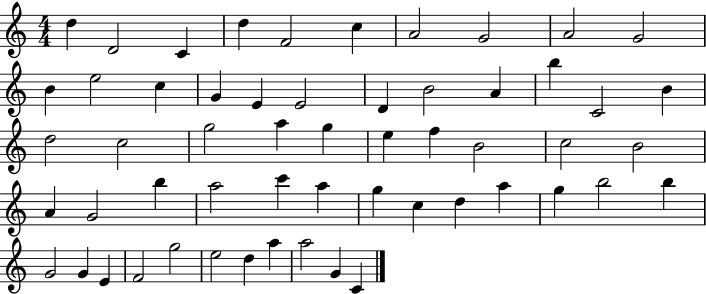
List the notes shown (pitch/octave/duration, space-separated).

D5/q D4/h C4/q D5/q F4/h C5/q A4/h G4/h A4/h G4/h B4/q E5/h C5/q G4/q E4/q E4/h D4/q B4/h A4/q B5/q C4/h B4/q D5/h C5/h G5/h A5/q G5/q E5/q F5/q B4/h C5/h B4/h A4/q G4/h B5/q A5/h C6/q A5/q G5/q C5/q D5/q A5/q G5/q B5/h B5/q G4/h G4/q E4/q F4/h G5/h E5/h D5/q A5/q A5/h G4/q C4/q